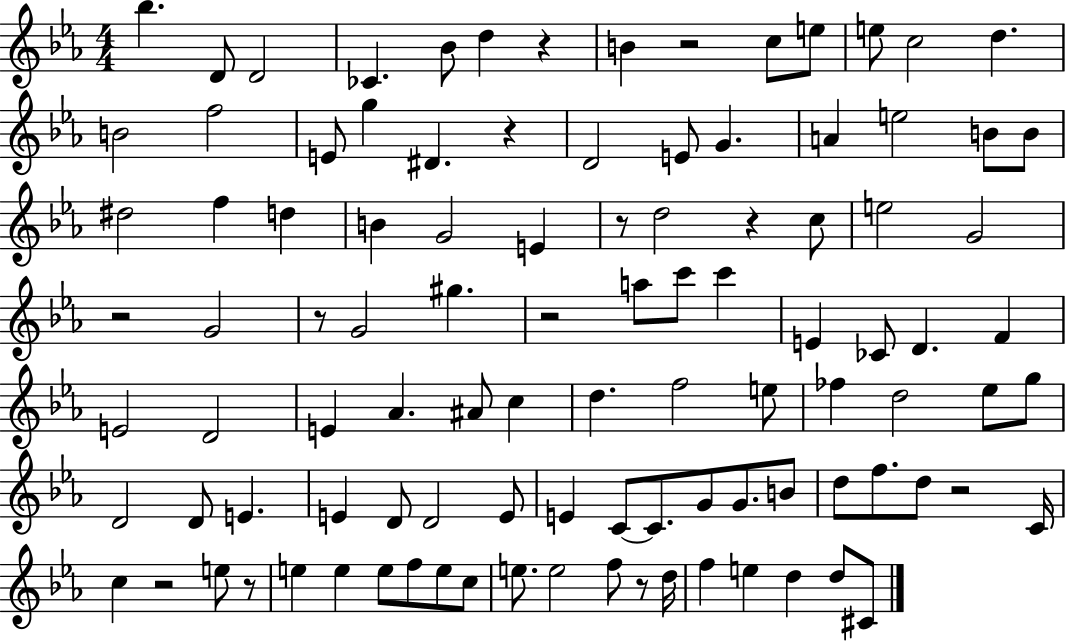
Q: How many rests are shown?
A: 12